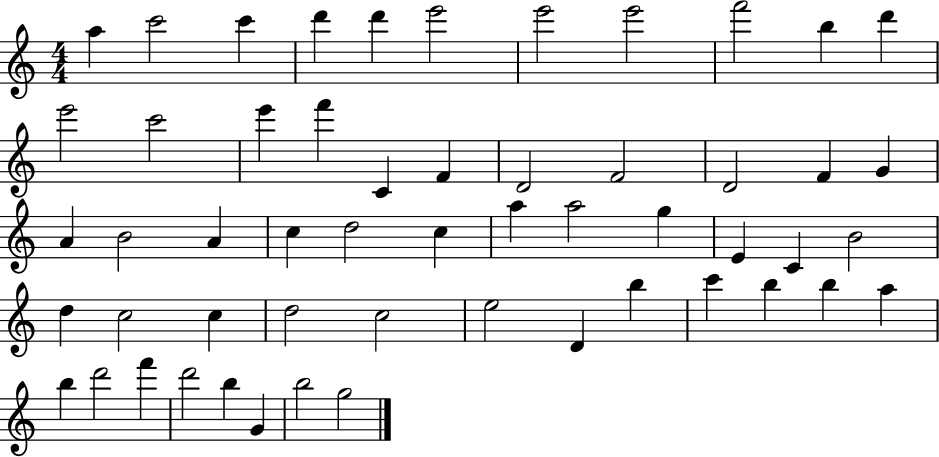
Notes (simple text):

A5/q C6/h C6/q D6/q D6/q E6/h E6/h E6/h F6/h B5/q D6/q E6/h C6/h E6/q F6/q C4/q F4/q D4/h F4/h D4/h F4/q G4/q A4/q B4/h A4/q C5/q D5/h C5/q A5/q A5/h G5/q E4/q C4/q B4/h D5/q C5/h C5/q D5/h C5/h E5/h D4/q B5/q C6/q B5/q B5/q A5/q B5/q D6/h F6/q D6/h B5/q G4/q B5/h G5/h